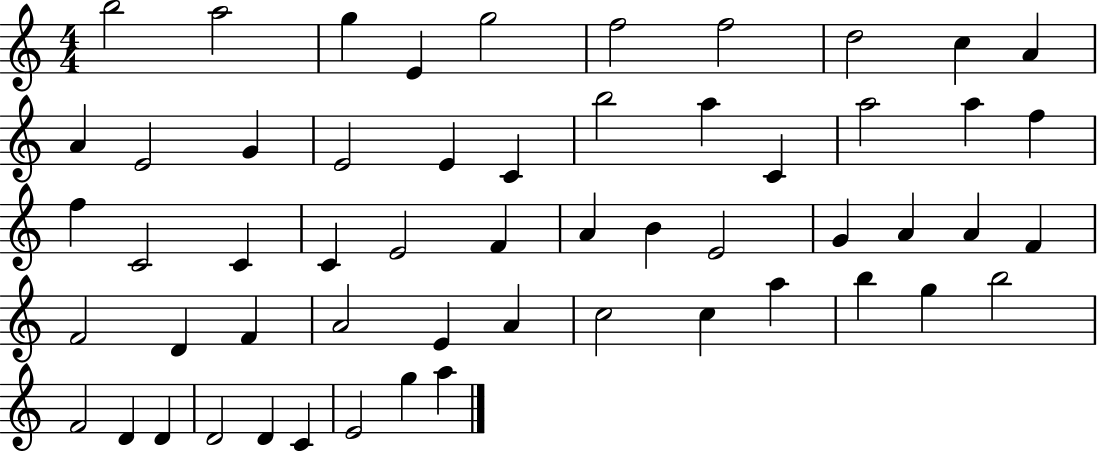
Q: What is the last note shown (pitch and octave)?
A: A5